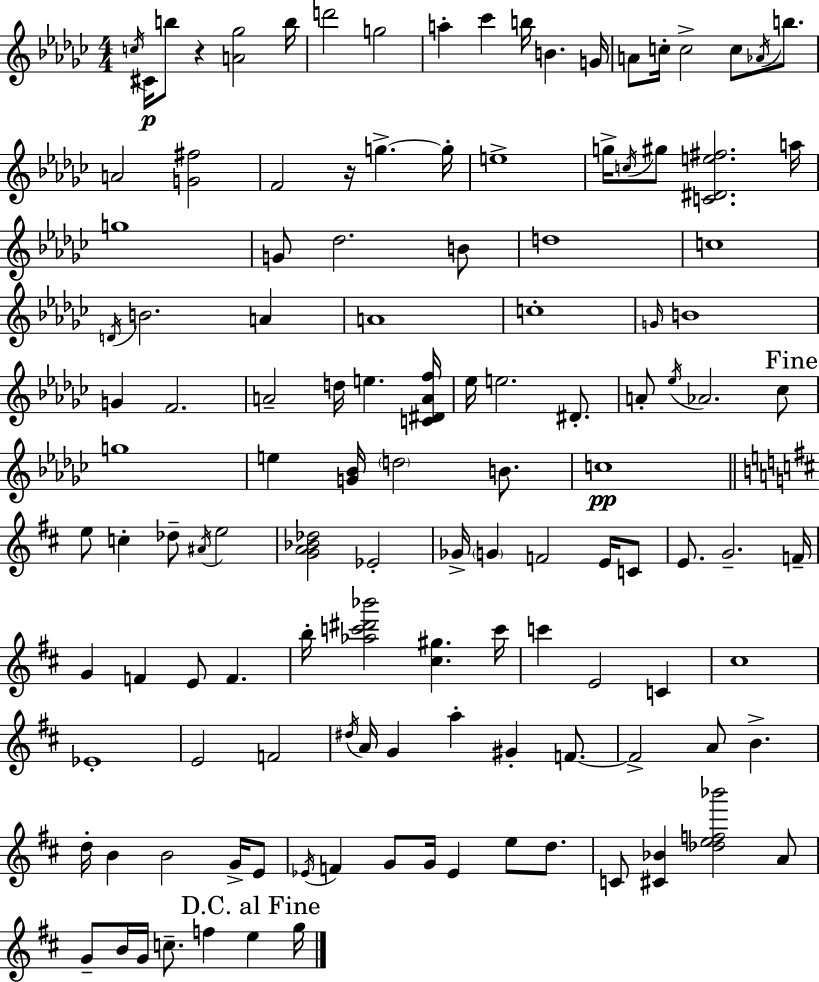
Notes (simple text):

{C5/s} C#4/s B5/e R/q [A4,Gb5]/h B5/s D6/h G5/h A5/q Cb6/q B5/s B4/q. G4/s A4/e C5/s C5/h C5/e {Ab4/s} B5/e. A4/h [G4,F#5]/h F4/h R/s G5/q. G5/s E5/w G5/s {C5/s} G#5/e [C4,D#4,E5,F#5]/h. A5/s G5/w G4/e Db5/h. B4/e D5/w C5/w {D4/s} B4/h. A4/q A4/w C5/w {G4/s} B4/w G4/q F4/h. A4/h D5/s E5/q. [C4,D#4,A4,F5]/s Eb5/s E5/h. D#4/e. A4/e {Eb5/s} Ab4/h. Cb5/e G5/w E5/q [G4,Bb4]/s D5/h B4/e. C5/w E5/e C5/q Db5/e {A#4/s} E5/h [G4,A4,Bb4,Db5]/h Eb4/h Gb4/s G4/q F4/h E4/s C4/e E4/e. G4/h. F4/s G4/q F4/q E4/e F4/q. B5/s [Ab5,C6,D#6,Bb6]/h [C#5,G#5]/q. C6/s C6/q E4/h C4/q C#5/w Eb4/w E4/h F4/h {D#5/s} A4/s G4/q A5/q G#4/q F4/e. F4/h A4/e B4/q. D5/s B4/q B4/h G4/s E4/e {Eb4/s} F4/q G4/e G4/s Eb4/q E5/e D5/e. C4/e [C#4,Bb4]/q [Db5,E5,F5,Bb6]/h A4/e G4/e B4/s G4/s C5/e. F5/q E5/q G5/s